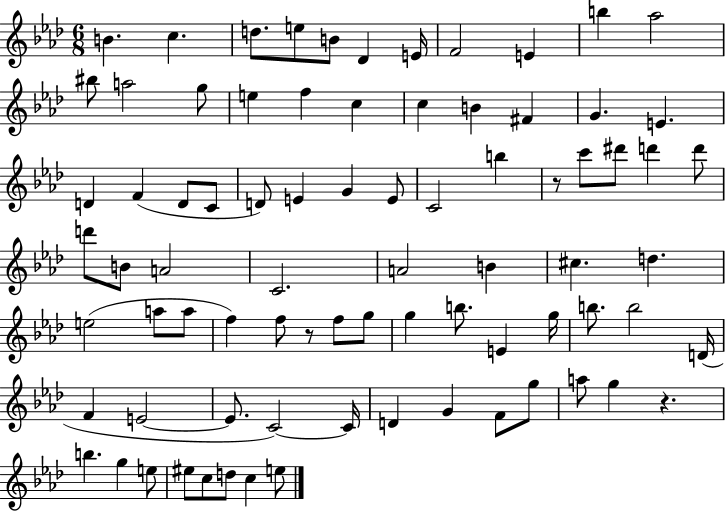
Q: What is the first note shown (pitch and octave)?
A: B4